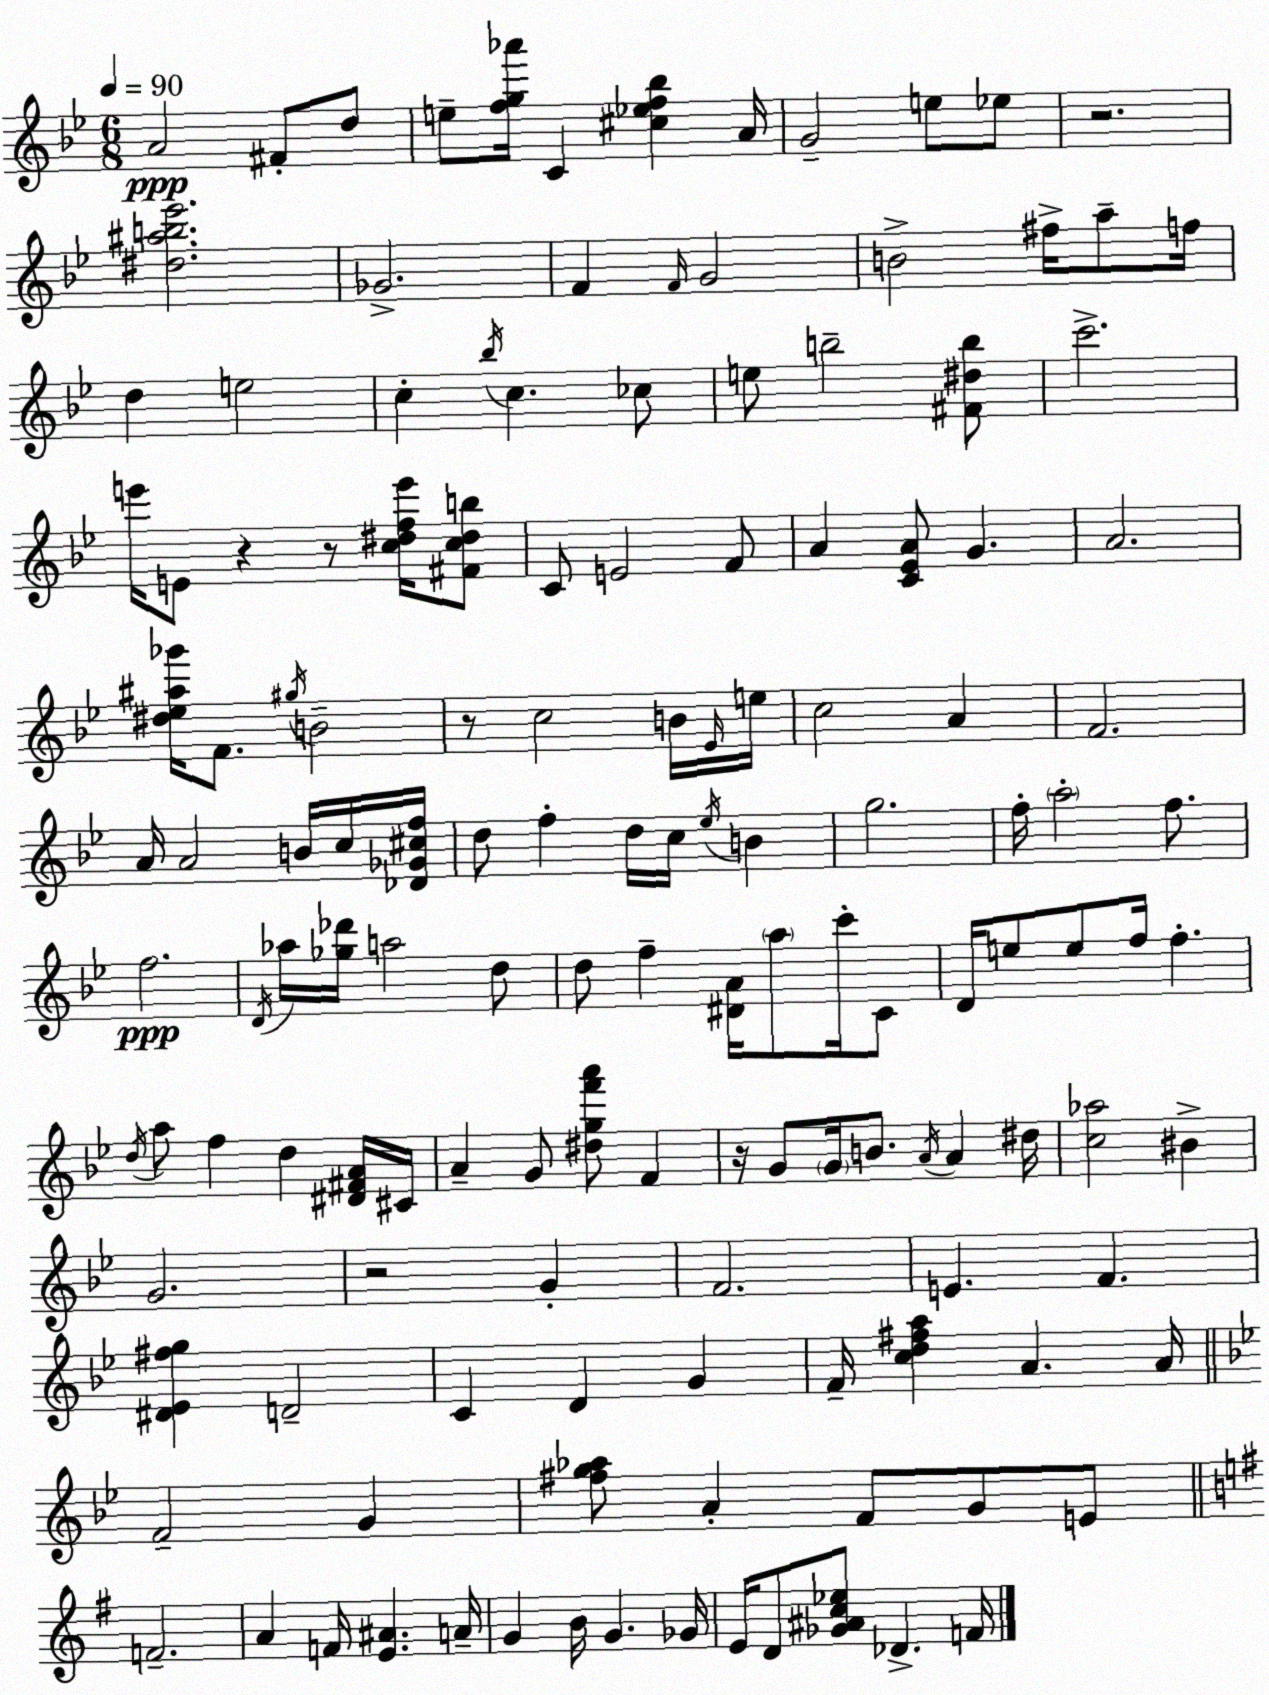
X:1
T:
M:6/8
L:1/8
Q:1/4=90
K:Gm
!ppp!A4 .^F d | !tenuto!=e [fg_a']/2 C2 [^c_efb]2 =A/2 | !tenuto!G4 =e _e | z6 |
[^d^a=be']6 | !accent!_G6 | F2 {F/2} G4 | !accent!=B4 !accent!^f/2 !tenuto!a =f/2 |
d2 =e4 | .c2 {/b/2} c3 _c | =e !tenuto!=b4 [^F^d=b] | !accent!c'6 |
=e'/2 =E z2 z [c^df=e']/2 [^Fc^d=b] | C =E4 F | A2 [CEA] G3 | A6 |
[^de^a_g']/2 F3/2 {/^g/2} !tenuto!=B4 | z c4 =B/2 {E/2} =e/2 | c4 A2 | F6 |
A/2 A4 =B/2 c/2 [_D_G^cf]/2 | d .f2 d/2 c/2 {/e/2} =B2 | g6 | .f/2 .a4 f3/2 |
!ppp!f6 | {/D/2} _a/2 [_g_d']/2 =a4 =d | d !tenuto!f2 [^DA]/2 a .c'/2 C | D/2 =e =e f/2 .f3 |
{/d/2} a f2 d2 [^D^FA]/2 ^C/2 | !tenuto!A2 G [^dgf'a'] F2 | z/2 G G/2 =B3/2 {/A/2} A2 ^d/2 | [c_a]4 !accent!^B2 |
G6 | z4 .G2 | F6 | =E3 F3 |
[^DE^fg]2 !tenuto!=D4 | C2 D2 G2 | !tenuto!F/2 [cd^fa]2 A3 A/2 ||
K:Bb
!tenuto!F4 G2 | [^fg_a] .=A2 =F G =E ||
K:G
!tenuto!=F6 | A2 =F/2 [E^A]3 !tenuto!=A/2 | G2 B/2 G3 _G/2 | E/2 D [_G^Ac_e] !accent!_D3 =F/2 |]